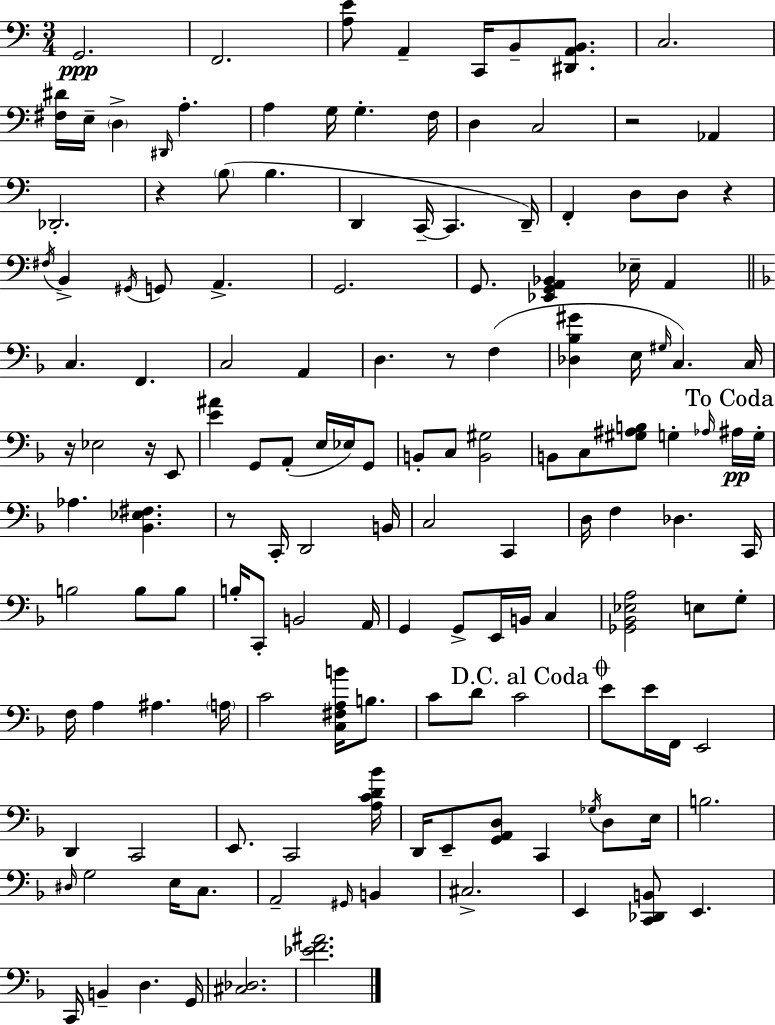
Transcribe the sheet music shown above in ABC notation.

X:1
T:
M:3/4
L:1/8
K:C clef=bass
!ppp!G,,6 | F,,6 | [A,E] !tenuto!A,,2 C,,/2 !tenuto!B,, [^D,,A,,B,,]3/2 | C,6 |
[^F,^D]/2 !tenuto!E,/2 !accent!=D,2 {^D,,/2} .A,3 | A,2 G,/2 .G,3 F,/2 | D,2 C,4 | z4 _A,,2 |
._D,,6 | z2 (B, B,3 | D,,2 !tenuto!C,,/2- C,,3 !tenuto!D,,/2) | .F,,2 D, D, z2 |
{/^F,/2} !accent!B,,2 {/^G,,/2} =G,, !accent!A,,3 | G,,6 | G,,3/2 [_E,,G,,A,,_B,,]2 !tenuto!_E,/2 A,,2 ||
K:F clef=bass
C,3 F,,3 | C,4 A,,2 | D,3 z (F,2 | [_D,B,^G]2 E,/2 {^G,/2} C,3) C,/2 |
z/2 _E,4 z/2 =E,, | [E^A]2 G,, (.=A,, E,/2 _E,/2) G,, | .=B,, C, [=B,,^G,]4 | =B,, C, [^G,^A,=B,] .=G,2 {_A,/2} !pp!^A,/2 .=G,/2 "^To Coda"|
_A,3 [B,,_E,^F,]3 | z .C,,/2 D,,4 =B,,/2 | C,4 C,,2 | D,/2 F,2 _D,3 C,,/2 |
=B,4 =B, =B, | .=B,/2 .C,, =B,,4 A,,/2 | G,,2 !accent!G,, E,,/2 =B,,/2 C,2 | [_G,,B,,_E,A,]4 =E, .=G, |
F,/2 A,2 ^A,3 =A,/2 | C4 [C,^F,A,=B]/2 =B,3/2 | C D C4 "^D.C. al Coda"| !coda!E E/2 F,,/2 E,,4 |
D,,2 C,,4 | E,,3/2 C,,4 [A,CDB]/2 | D,,/2 !tenuto!E,, [G,,A,,D,] C,,2 {/_G,/2} D, E,/2 | =B,6 |
{^D,/2} G,4 E,/2 C,3/2 | !tenuto!A,,4 {^G,,/2} =B,,2 | !accent!^C,6 | E,,2 [C,,_D,,=B,,] E,,3 |
C,,/2 !tenuto!=B,,2 D,3 G,,/2 | [^C,_D,]6 | [_EF^A]6 |]